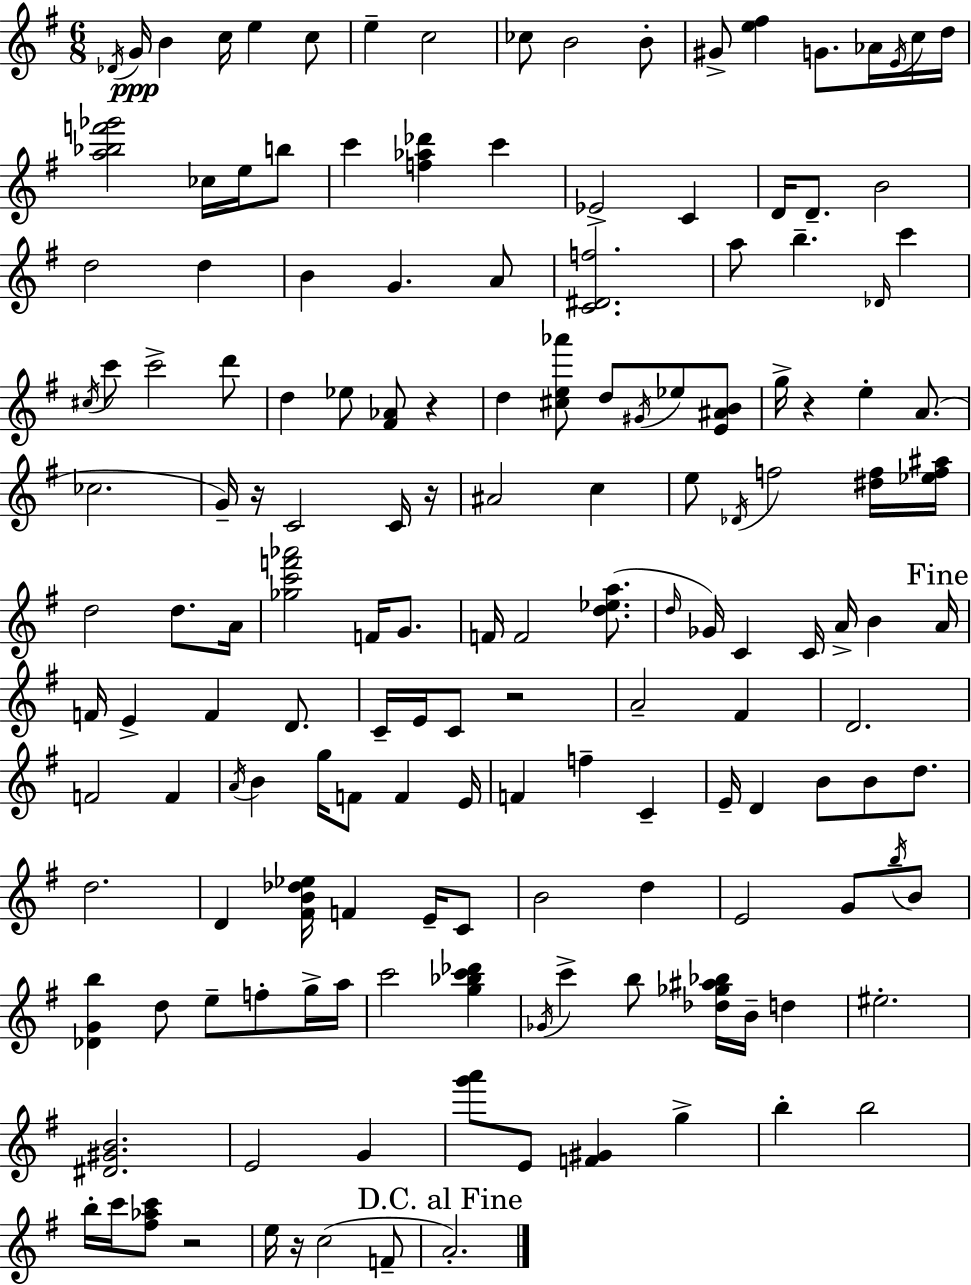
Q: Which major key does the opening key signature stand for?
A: G major